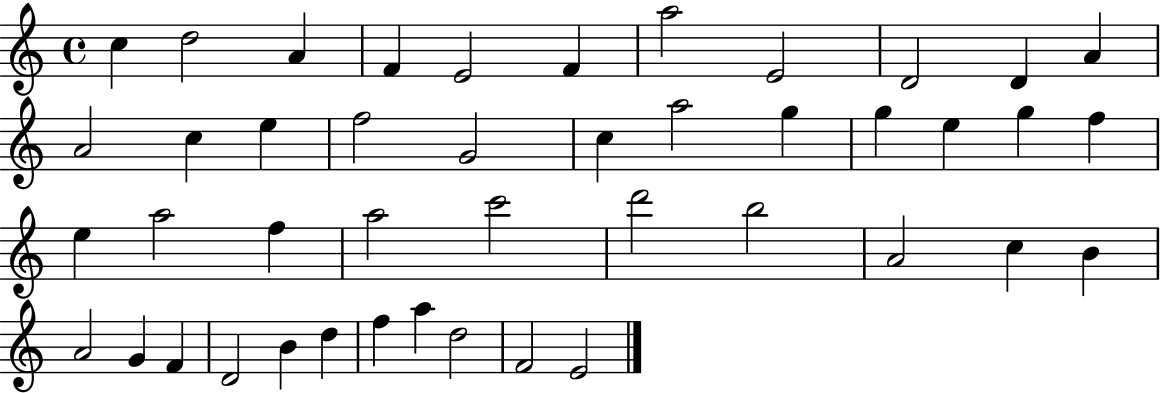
C5/q D5/h A4/q F4/q E4/h F4/q A5/h E4/h D4/h D4/q A4/q A4/h C5/q E5/q F5/h G4/h C5/q A5/h G5/q G5/q E5/q G5/q F5/q E5/q A5/h F5/q A5/h C6/h D6/h B5/h A4/h C5/q B4/q A4/h G4/q F4/q D4/h B4/q D5/q F5/q A5/q D5/h F4/h E4/h